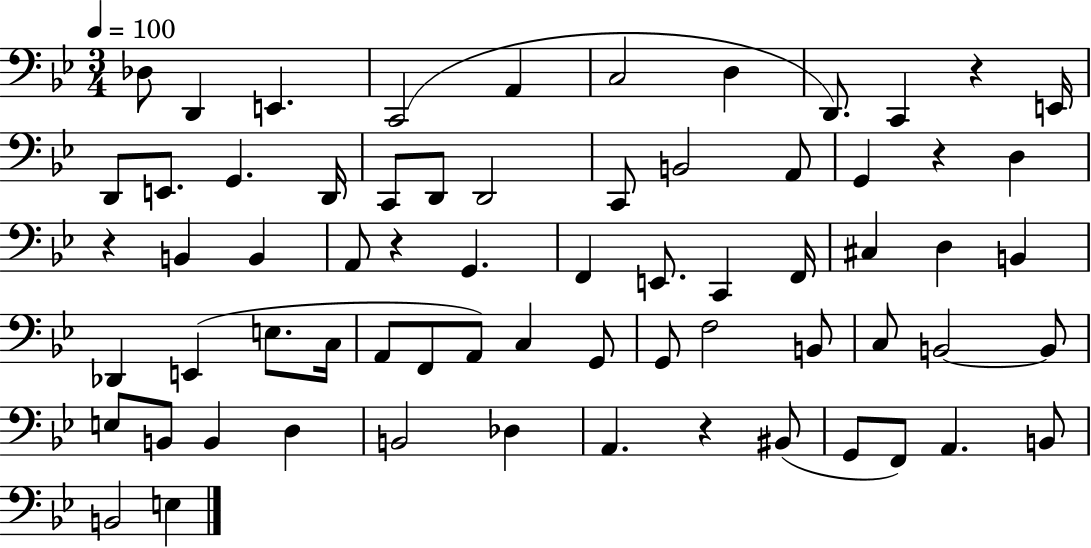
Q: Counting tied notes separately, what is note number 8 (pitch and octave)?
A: D2